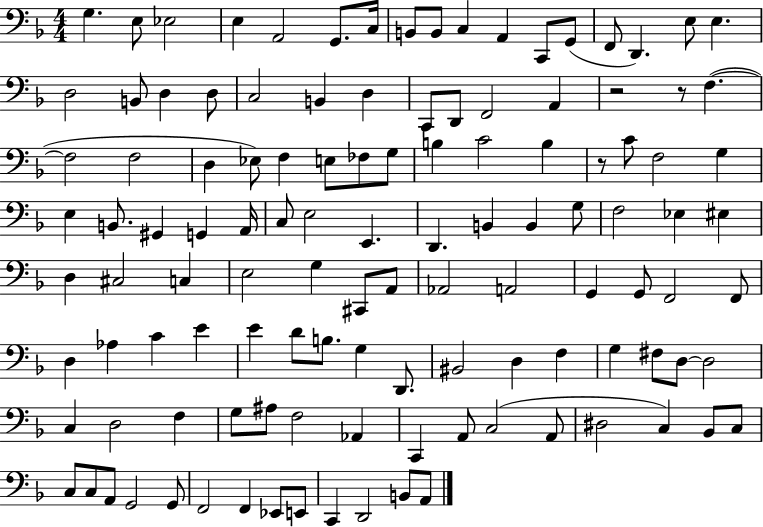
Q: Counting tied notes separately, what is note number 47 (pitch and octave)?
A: G2